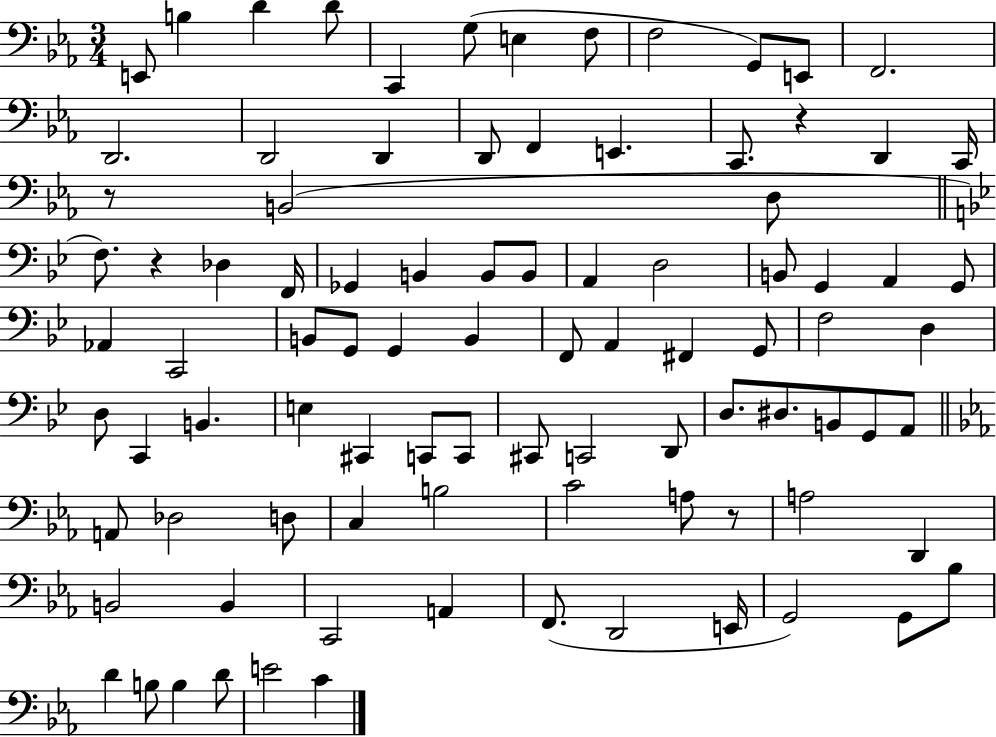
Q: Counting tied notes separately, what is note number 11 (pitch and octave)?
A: E2